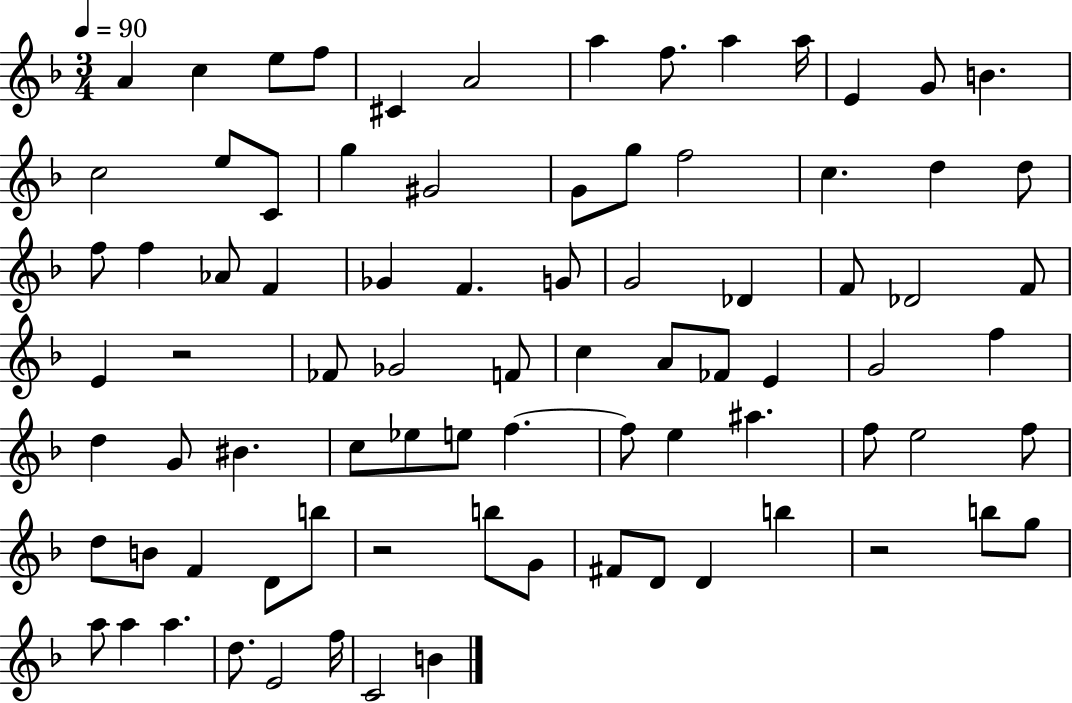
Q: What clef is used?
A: treble